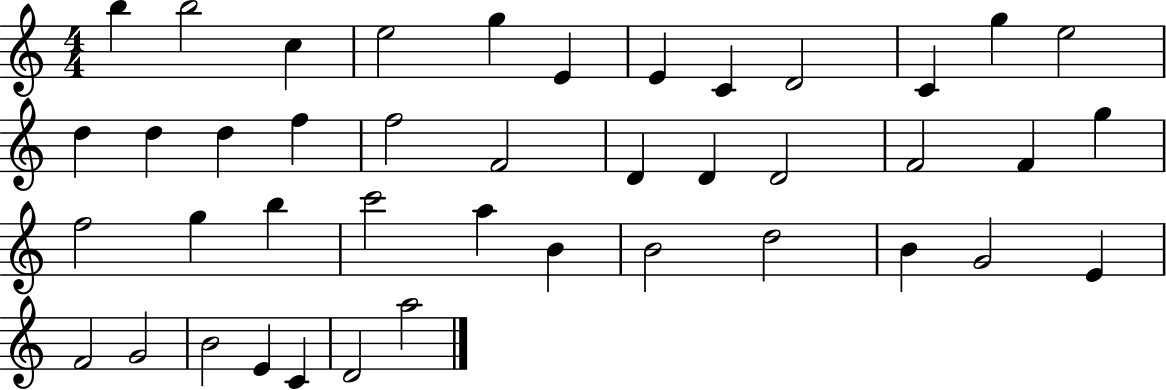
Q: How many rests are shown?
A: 0